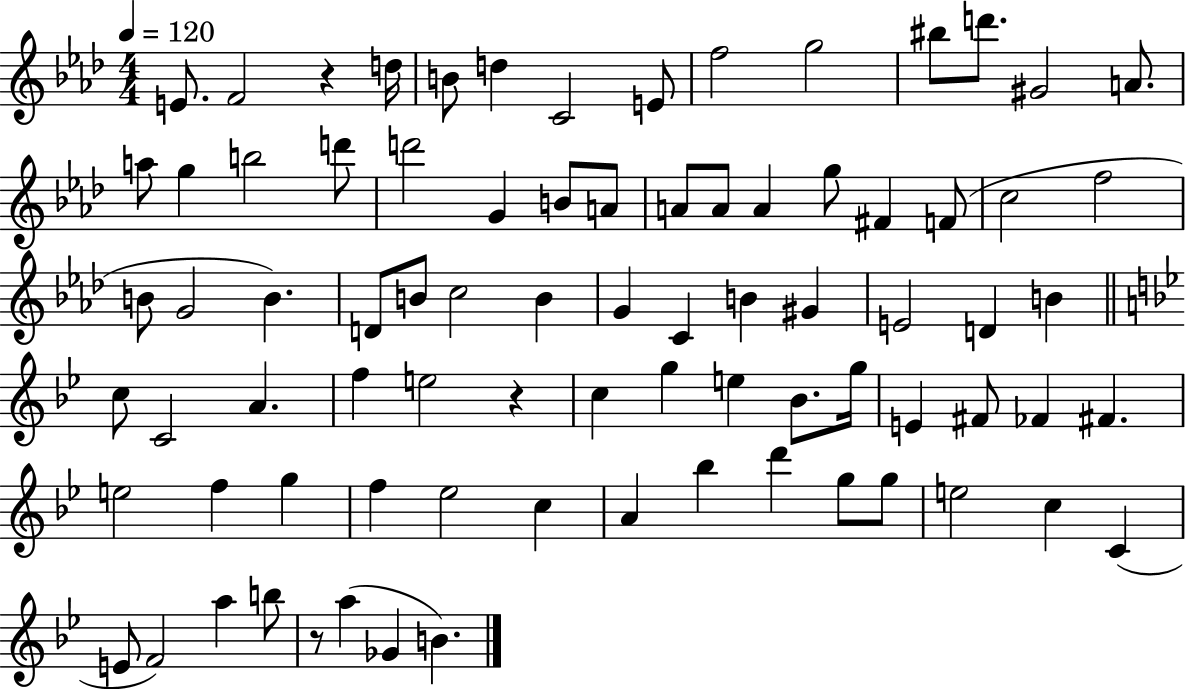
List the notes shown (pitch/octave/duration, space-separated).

E4/e. F4/h R/q D5/s B4/e D5/q C4/h E4/e F5/h G5/h B#5/e D6/e. G#4/h A4/e. A5/e G5/q B5/h D6/e D6/h G4/q B4/e A4/e A4/e A4/e A4/q G5/e F#4/q F4/e C5/h F5/h B4/e G4/h B4/q. D4/e B4/e C5/h B4/q G4/q C4/q B4/q G#4/q E4/h D4/q B4/q C5/e C4/h A4/q. F5/q E5/h R/q C5/q G5/q E5/q Bb4/e. G5/s E4/q F#4/e Fb4/q F#4/q. E5/h F5/q G5/q F5/q Eb5/h C5/q A4/q Bb5/q D6/q G5/e G5/e E5/h C5/q C4/q E4/e F4/h A5/q B5/e R/e A5/q Gb4/q B4/q.